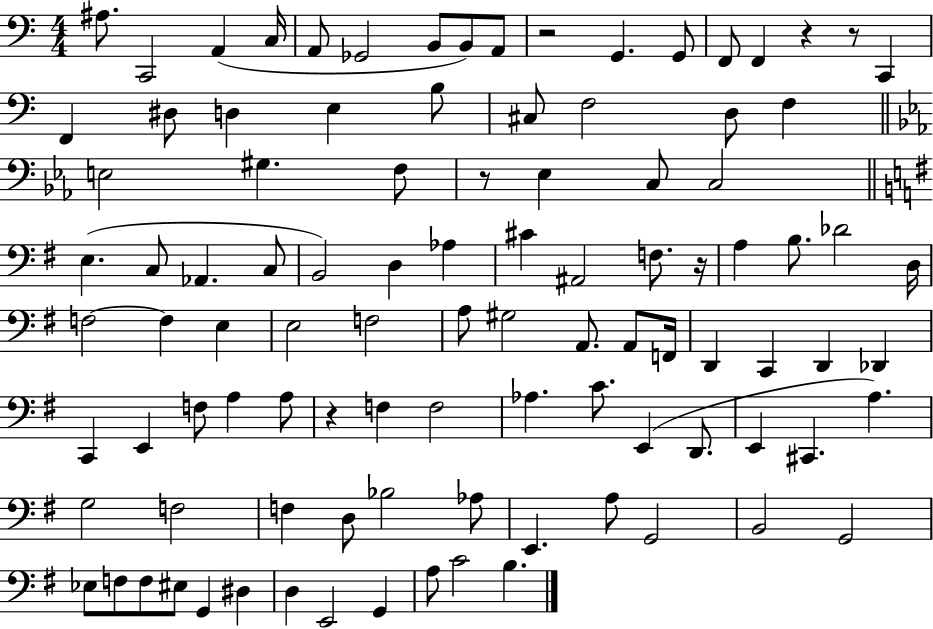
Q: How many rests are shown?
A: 6